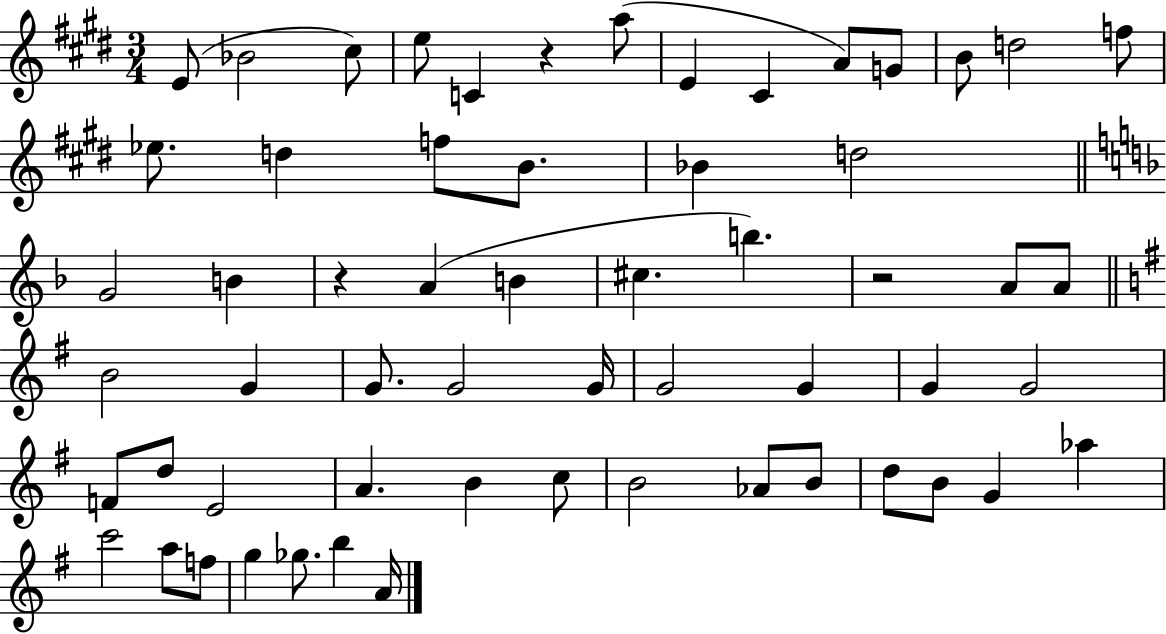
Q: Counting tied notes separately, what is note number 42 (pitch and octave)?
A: C5